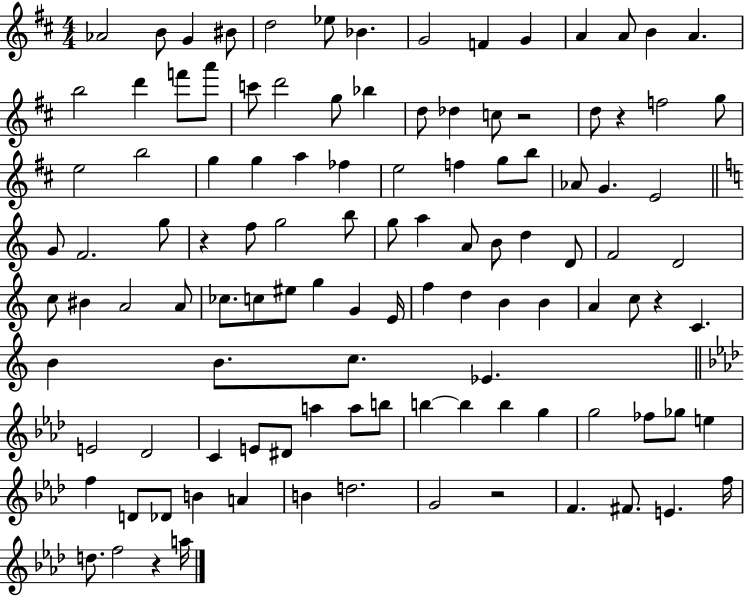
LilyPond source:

{
  \clef treble
  \numericTimeSignature
  \time 4/4
  \key d \major
  aes'2 b'8 g'4 bis'8 | d''2 ees''8 bes'4. | g'2 f'4 g'4 | a'4 a'8 b'4 a'4. | \break b''2 d'''4 f'''8 a'''8 | c'''8 d'''2 g''8 bes''4 | d''8 des''4 c''8 r2 | d''8 r4 f''2 g''8 | \break e''2 b''2 | g''4 g''4 a''4 fes''4 | e''2 f''4 g''8 b''8 | aes'8 g'4. e'2 | \break \bar "||" \break \key c \major g'8 f'2. g''8 | r4 f''8 g''2 b''8 | g''8 a''4 a'8 b'8 d''4 d'8 | f'2 d'2 | \break c''8 bis'4 a'2 a'8 | ces''8. c''8 eis''8 g''4 g'4 e'16 | f''4 d''4 b'4 b'4 | a'4 c''8 r4 c'4. | \break b'4 b'8. c''8. ees'4. | \bar "||" \break \key aes \major e'2 des'2 | c'4 e'8 dis'8 a''4 a''8 b''8 | b''4~ b''4 b''4 g''4 | g''2 fes''8 ges''8 e''4 | \break f''4 d'8 des'8 b'4 a'4 | b'4 d''2. | g'2 r2 | f'4. fis'8. e'4. f''16 | \break d''8. f''2 r4 a''16 | \bar "|."
}